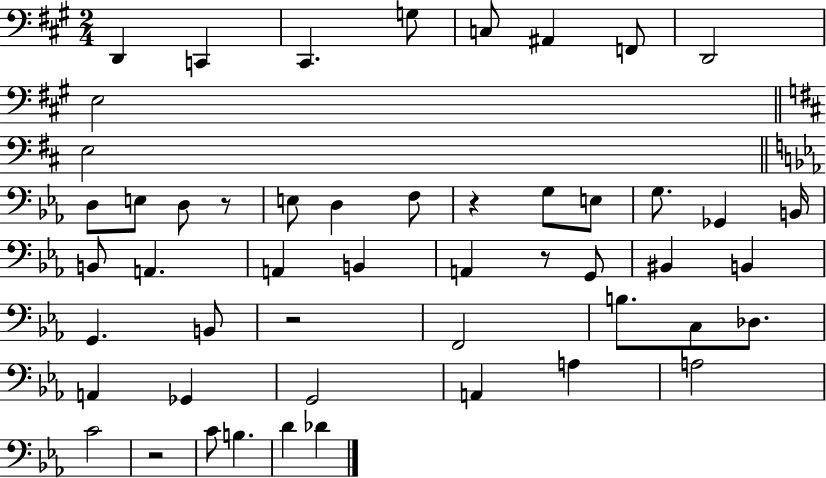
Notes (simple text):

D2/q C2/q C#2/q. G3/e C3/e A#2/q F2/e D2/h E3/h E3/h D3/e E3/e D3/e R/e E3/e D3/q F3/e R/q G3/e E3/e G3/e. Gb2/q B2/s B2/e A2/q. A2/q B2/q A2/q R/e G2/e B#2/q B2/q G2/q. B2/e R/h F2/h B3/e. C3/e Db3/e. A2/q Gb2/q G2/h A2/q A3/q A3/h C4/h R/h C4/e B3/q. D4/q Db4/q